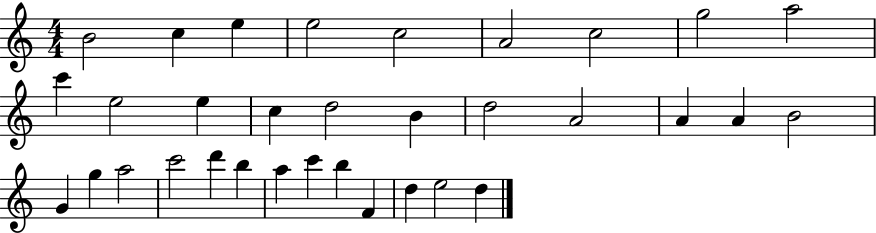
{
  \clef treble
  \numericTimeSignature
  \time 4/4
  \key c \major
  b'2 c''4 e''4 | e''2 c''2 | a'2 c''2 | g''2 a''2 | \break c'''4 e''2 e''4 | c''4 d''2 b'4 | d''2 a'2 | a'4 a'4 b'2 | \break g'4 g''4 a''2 | c'''2 d'''4 b''4 | a''4 c'''4 b''4 f'4 | d''4 e''2 d''4 | \break \bar "|."
}